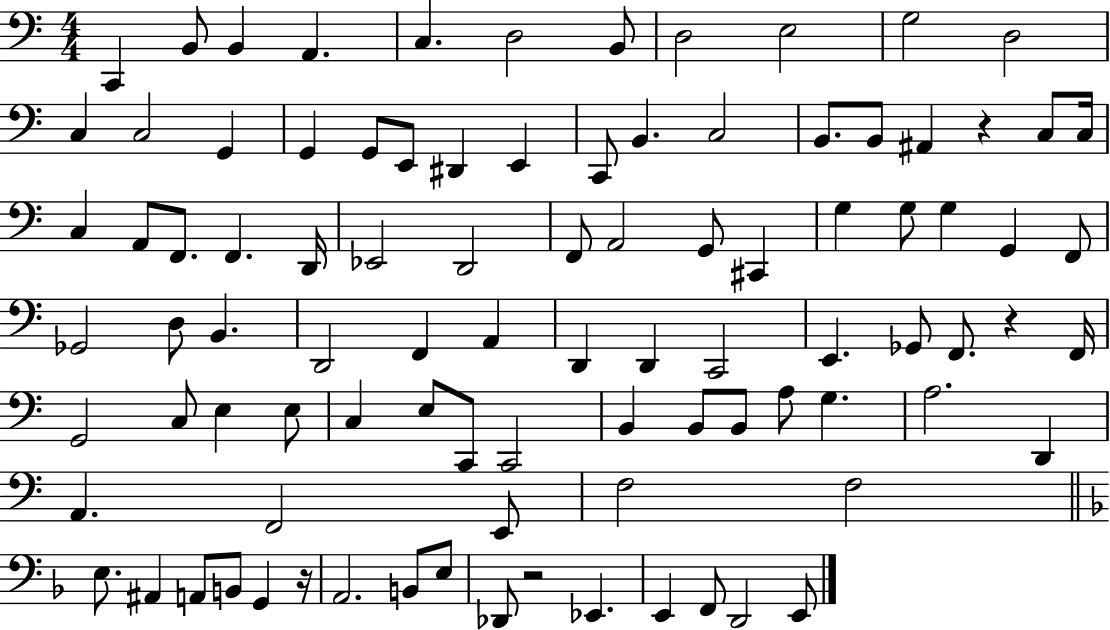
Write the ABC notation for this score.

X:1
T:
M:4/4
L:1/8
K:C clef=bass
C,,2 B,, B,,2 A,,3 | C,3 D,4 B,, | D,4 E,4 | G,4 D,4 |
C,2 C,4 G,,2 | G,,2 G,, E,, ^D,,2 E,,2 | C,, B,,3 C,4 | B,,3/2 B,, ^A,,2 z2 C, C,/2 |
C,2 A,, F,,3/2 F,,3 D,,/2 | _E,,4 D,,4 | F,, A,,4 G,, ^C,,2 | G,2 G, G,2 G,,2 F,, |
_G,,4 D, B,,3 | D,,4 F,,2 A,,2 | D,,2 D,,2 C,,4 | E,,3 _G,, F,,3/2 z2 F,,/2 |
G,,4 C, E,2 E, | C,2 E, C,, C,,4 | B,,2 B,, B,, A, G,3 | A,6 D,,2 |
A,,3 F,,4 E,, | F,4 F,4 ||
K:F clef=bass
E,3/2 ^A,,2 =A,, =B,, G,,2 z/2 | A,,6 =B,, E, | _D,, z4 _E,,3 | E,,2 F,, D,,4 E,, |]